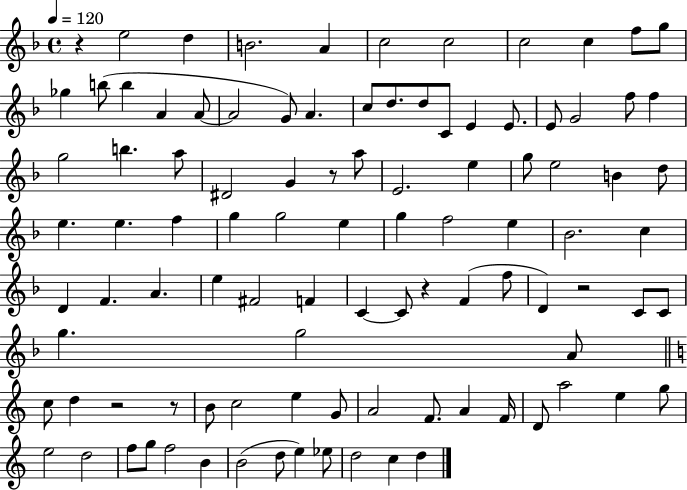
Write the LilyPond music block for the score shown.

{
  \clef treble
  \time 4/4
  \defaultTimeSignature
  \key f \major
  \tempo 4 = 120
  r4 e''2 d''4 | b'2. a'4 | c''2 c''2 | c''2 c''4 f''8 g''8 | \break ges''4 b''8( b''4 a'4 a'8~ | a'2 g'8) a'4. | c''8 d''8. d''8 c'8 e'4 e'8. | e'8 g'2 f''8 f''4 | \break g''2 b''4. a''8 | dis'2 g'4 r8 a''8 | e'2. e''4 | g''8 e''2 b'4 d''8 | \break e''4. e''4. f''4 | g''4 g''2 e''4 | g''4 f''2 e''4 | bes'2. c''4 | \break d'4 f'4. a'4. | e''4 fis'2 f'4 | c'4~ c'8 r4 f'4( f''8 | d'4) r2 c'8 c'8 | \break g''4. g''2 a'8 | \bar "||" \break \key c \major c''8 d''4 r2 r8 | b'8 c''2 e''4 g'8 | a'2 f'8. a'4 f'16 | d'8 a''2 e''4 g''8 | \break e''2 d''2 | f''8 g''8 f''2 b'4 | b'2( d''8 e''4) ees''8 | d''2 c''4 d''4 | \break \bar "|."
}